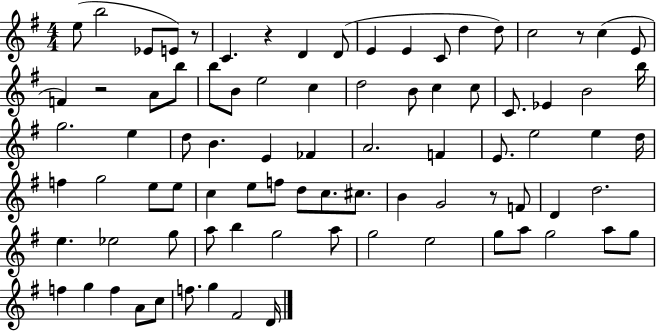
E5/e B5/h Eb4/e E4/e R/e C4/q. R/q D4/q D4/e E4/q E4/q C4/e D5/q D5/e C5/h R/e C5/q E4/e F4/q R/h A4/e B5/e B5/e B4/e E5/h C5/q D5/h B4/e C5/q C5/e C4/e. Eb4/q B4/h B5/s G5/h. E5/q D5/e B4/q. E4/q Fb4/q A4/h. F4/q E4/e. E5/h E5/q D5/s F5/q G5/h E5/e E5/e C5/q E5/e F5/e D5/e C5/e. C#5/e. B4/q G4/h R/e F4/e D4/q D5/h. E5/q. Eb5/h G5/e A5/e B5/q G5/h A5/e G5/h E5/h G5/e A5/e G5/h A5/e G5/e F5/q G5/q F5/q A4/e C5/e F5/e. G5/q F#4/h D4/s